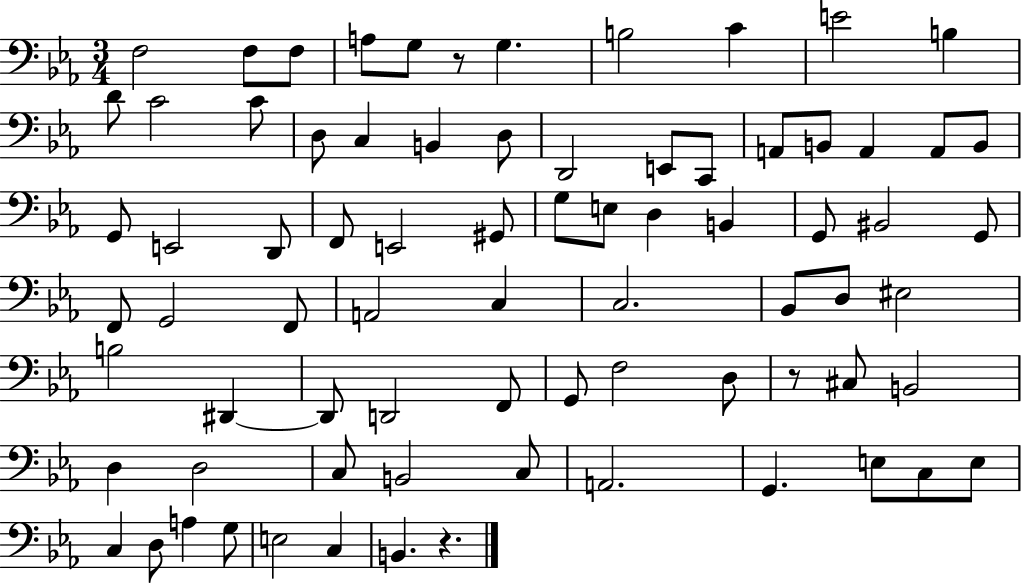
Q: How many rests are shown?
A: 3